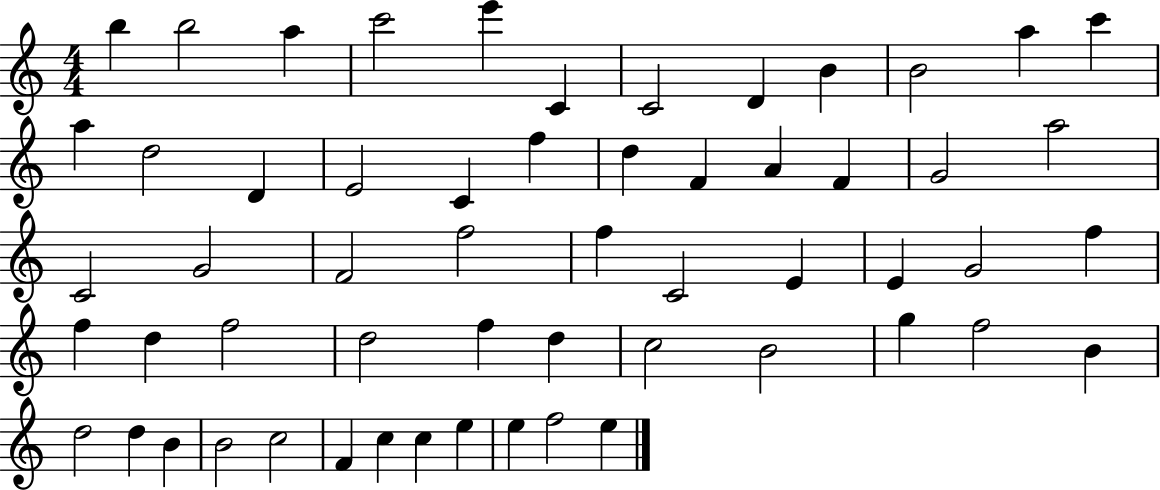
B5/q B5/h A5/q C6/h E6/q C4/q C4/h D4/q B4/q B4/h A5/q C6/q A5/q D5/h D4/q E4/h C4/q F5/q D5/q F4/q A4/q F4/q G4/h A5/h C4/h G4/h F4/h F5/h F5/q C4/h E4/q E4/q G4/h F5/q F5/q D5/q F5/h D5/h F5/q D5/q C5/h B4/h G5/q F5/h B4/q D5/h D5/q B4/q B4/h C5/h F4/q C5/q C5/q E5/q E5/q F5/h E5/q